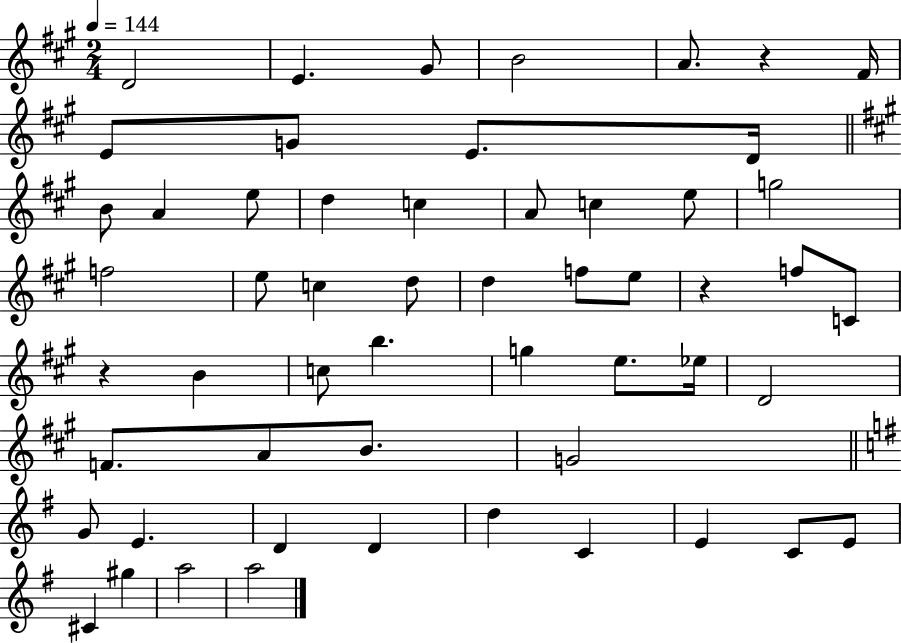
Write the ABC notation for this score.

X:1
T:
M:2/4
L:1/8
Q:1/4=144
K:A
D4 | E3 G | B4 | A3/2 z2 F/2 |
E =G E3/2 D/2 ||
K:A
B A2 e | d2 =c2 | A =c2 e | =g4 |
=f4 | e =c2 d | d2 =f e | z2 =f =C |
z2 B2 | =c b3 | =g2 e3/2 _e/2 | D4 |
=F3/2 A B3/2 | =G4 ||
K:G
G E3 | D2 D2 | d2 C2 | E2 C E |
^C2 ^g2 | a4 | a4 |]